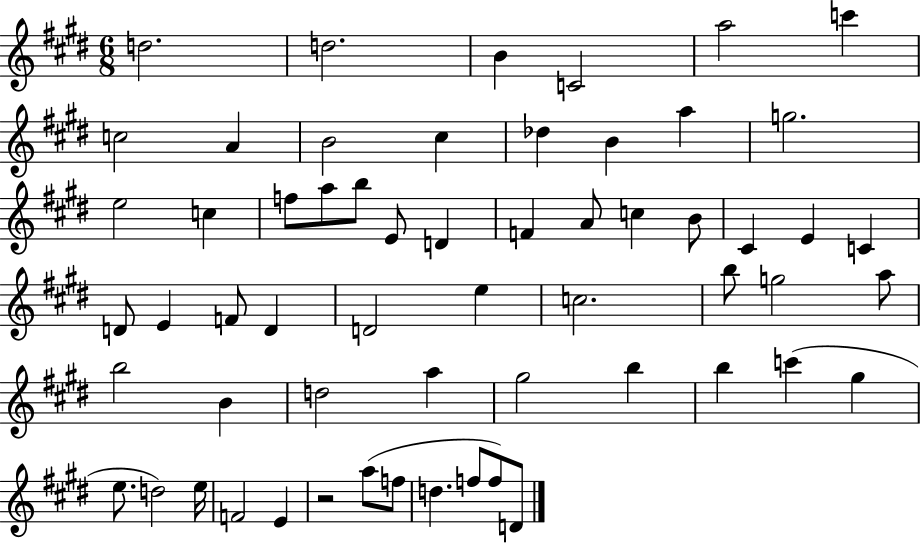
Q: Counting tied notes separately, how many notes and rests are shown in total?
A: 59